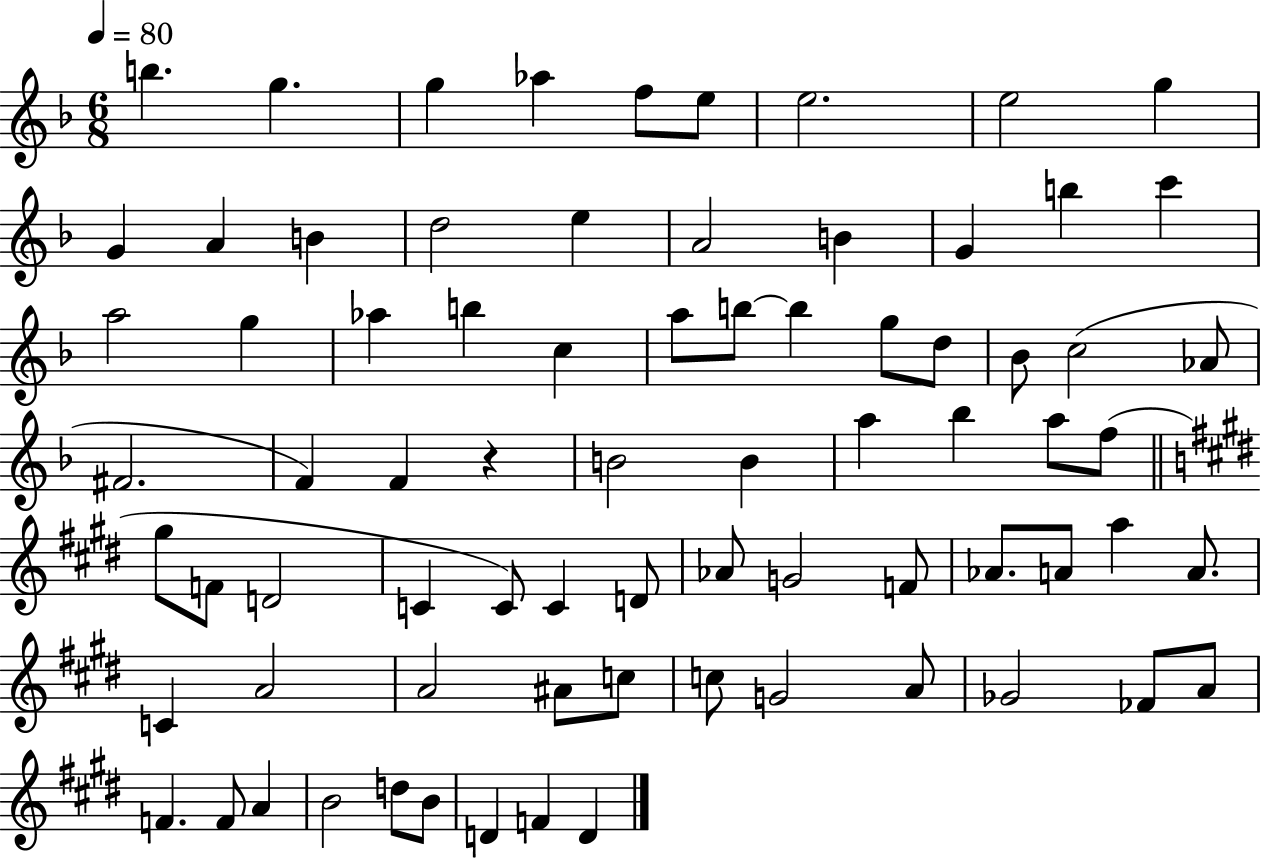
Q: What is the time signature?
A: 6/8